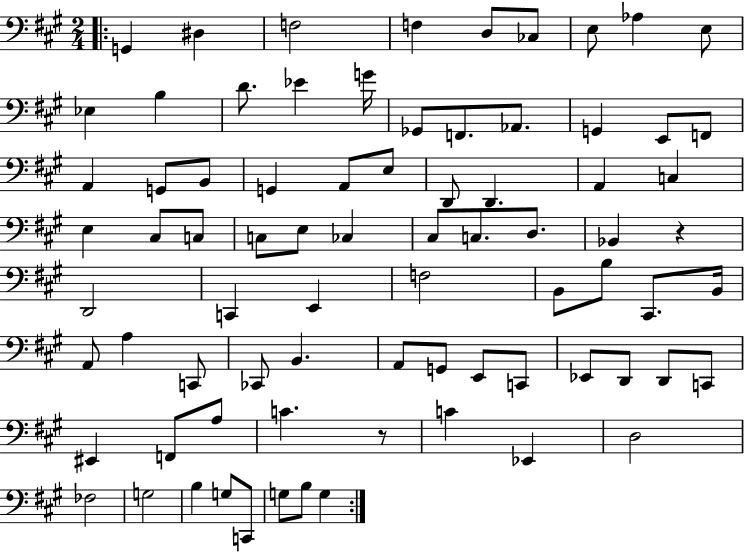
X:1
T:
M:2/4
L:1/8
K:A clef=bass
|: =G,,2 ^D,2 | =F,4 | =F,2 D, _C, | E, _A,2 E, |
_E,2 B,2 | D3/2 _E2 =G/2 | _G,, =F,,3/2 _A,,3/2 | =G,,2 E,, =F,, |
A,,2 =G,, B,, | =G,,2 A,, E, | D,, D,,3 | A,,2 =C,2 |
E,2 C, =C, | =C, E, _C,2 | C, =C,3/2 D,3/2 | _B,,2 z2 |
D,,4 | =C,,2 E,,2 | =F,4 | B,, B, C,,3/2 B,,/2 |
A,, A,2 =C,, | _C,, B,,3 | A,, =G,, E,, =C,, | _E,, D,, D,, =C,, |
^E,,2 =F,, A, | =C3 z | =C2 _E,,2 | D,4 |
_F,4 | =G,4 | B,2 =G, =C,, | =G, B, =G,2 :|